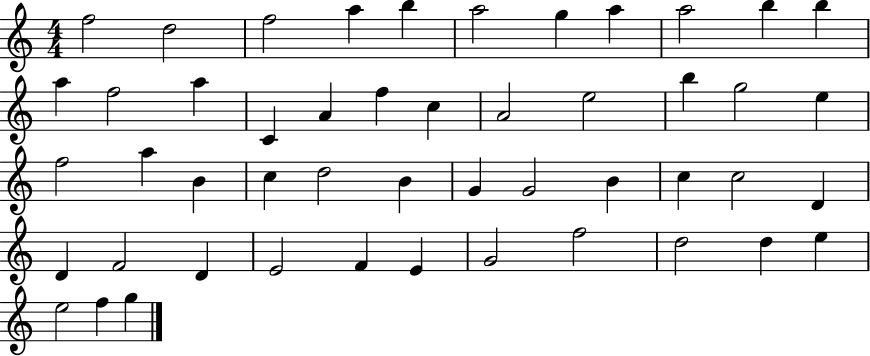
F5/h D5/h F5/h A5/q B5/q A5/h G5/q A5/q A5/h B5/q B5/q A5/q F5/h A5/q C4/q A4/q F5/q C5/q A4/h E5/h B5/q G5/h E5/q F5/h A5/q B4/q C5/q D5/h B4/q G4/q G4/h B4/q C5/q C5/h D4/q D4/q F4/h D4/q E4/h F4/q E4/q G4/h F5/h D5/h D5/q E5/q E5/h F5/q G5/q